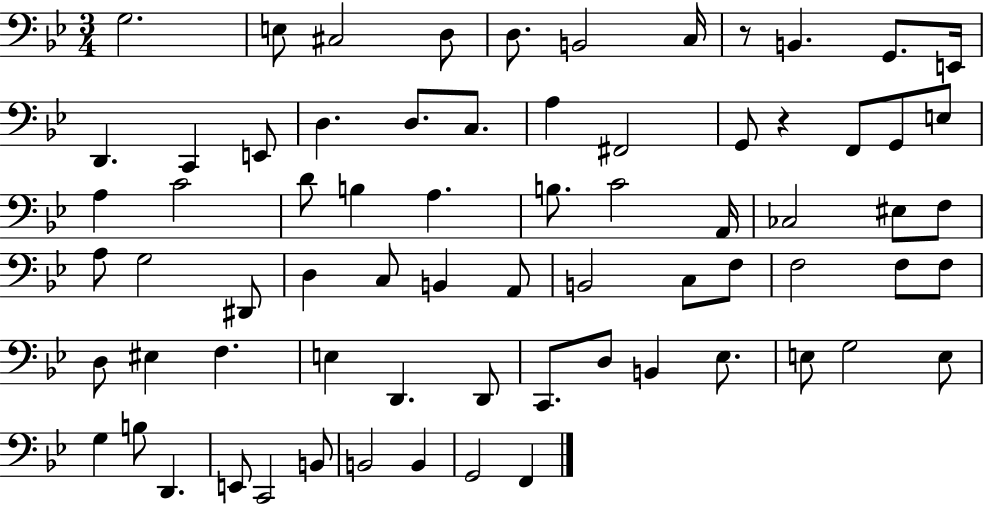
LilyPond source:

{
  \clef bass
  \numericTimeSignature
  \time 3/4
  \key bes \major
  g2. | e8 cis2 d8 | d8. b,2 c16 | r8 b,4. g,8. e,16 | \break d,4. c,4 e,8 | d4. d8. c8. | a4 fis,2 | g,8 r4 f,8 g,8 e8 | \break a4 c'2 | d'8 b4 a4. | b8. c'2 a,16 | ces2 eis8 f8 | \break a8 g2 dis,8 | d4 c8 b,4 a,8 | b,2 c8 f8 | f2 f8 f8 | \break d8 eis4 f4. | e4 d,4. d,8 | c,8. d8 b,4 ees8. | e8 g2 e8 | \break g4 b8 d,4. | e,8 c,2 b,8 | b,2 b,4 | g,2 f,4 | \break \bar "|."
}